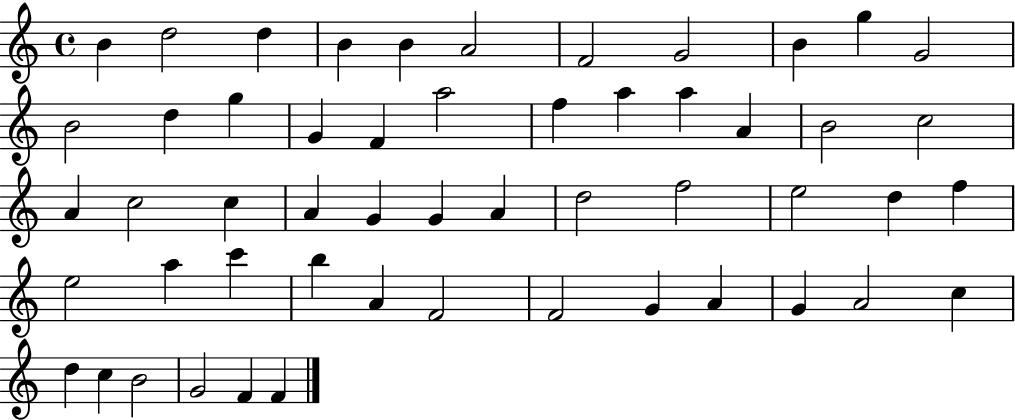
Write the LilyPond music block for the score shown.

{
  \clef treble
  \time 4/4
  \defaultTimeSignature
  \key c \major
  b'4 d''2 d''4 | b'4 b'4 a'2 | f'2 g'2 | b'4 g''4 g'2 | \break b'2 d''4 g''4 | g'4 f'4 a''2 | f''4 a''4 a''4 a'4 | b'2 c''2 | \break a'4 c''2 c''4 | a'4 g'4 g'4 a'4 | d''2 f''2 | e''2 d''4 f''4 | \break e''2 a''4 c'''4 | b''4 a'4 f'2 | f'2 g'4 a'4 | g'4 a'2 c''4 | \break d''4 c''4 b'2 | g'2 f'4 f'4 | \bar "|."
}